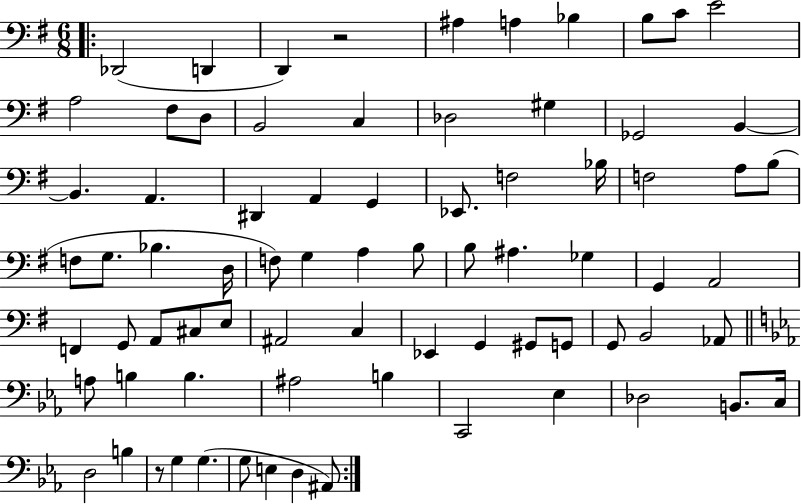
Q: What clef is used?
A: bass